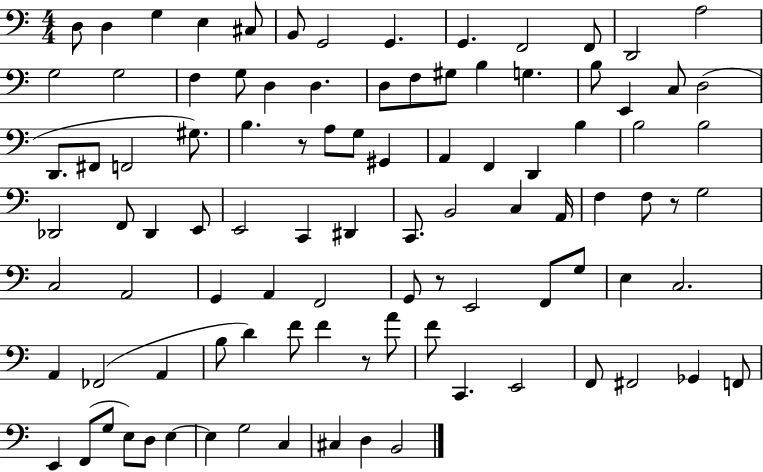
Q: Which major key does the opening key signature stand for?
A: C major